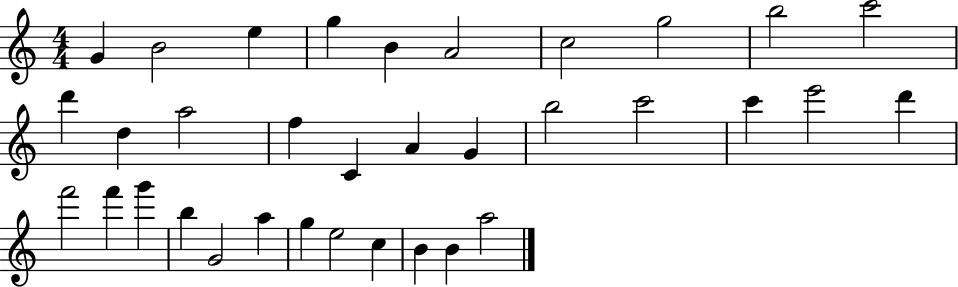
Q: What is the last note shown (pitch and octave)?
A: A5